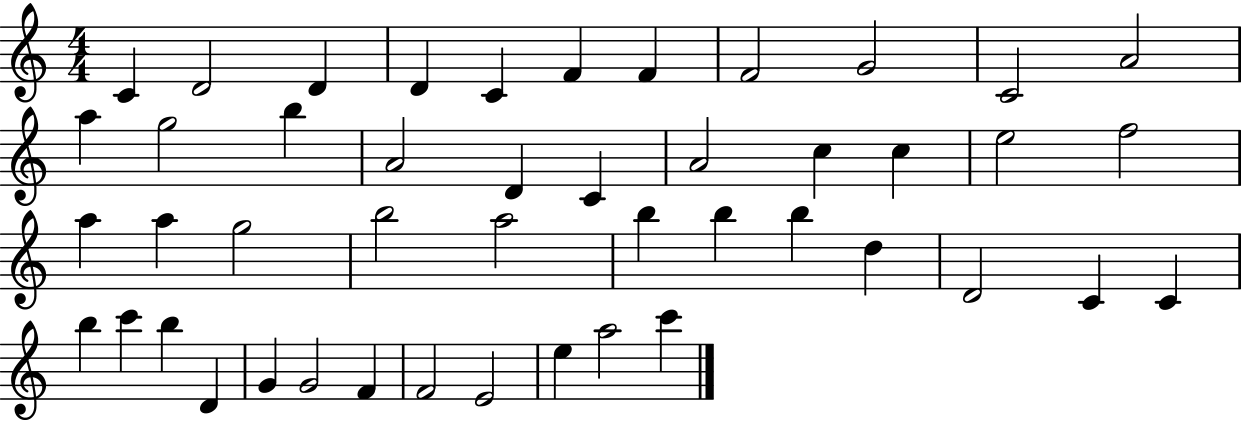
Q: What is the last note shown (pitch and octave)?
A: C6